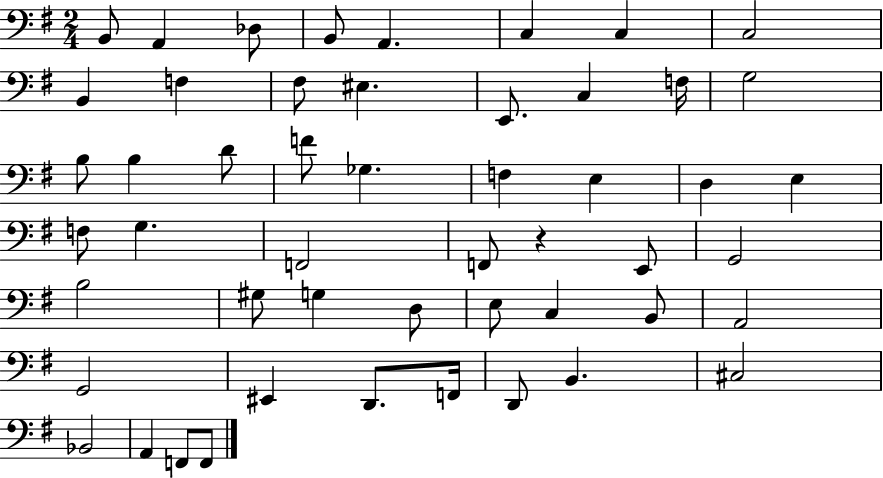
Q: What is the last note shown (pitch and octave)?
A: F2